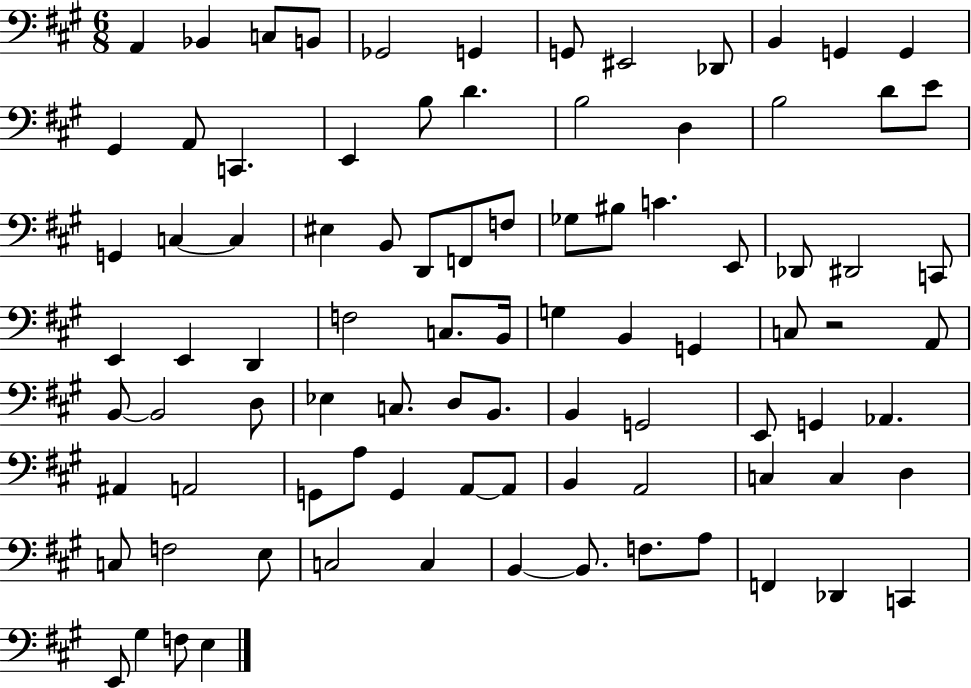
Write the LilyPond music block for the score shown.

{
  \clef bass
  \numericTimeSignature
  \time 6/8
  \key a \major
  a,4 bes,4 c8 b,8 | ges,2 g,4 | g,8 eis,2 des,8 | b,4 g,4 g,4 | \break gis,4 a,8 c,4. | e,4 b8 d'4. | b2 d4 | b2 d'8 e'8 | \break g,4 c4~ c4 | eis4 b,8 d,8 f,8 f8 | ges8 bis8 c'4. e,8 | des,8 dis,2 c,8 | \break e,4 e,4 d,4 | f2 c8. b,16 | g4 b,4 g,4 | c8 r2 a,8 | \break b,8~ b,2 d8 | ees4 c8. d8 b,8. | b,4 g,2 | e,8 g,4 aes,4. | \break ais,4 a,2 | g,8 a8 g,4 a,8~ a,8 | b,4 a,2 | c4 c4 d4 | \break c8 f2 e8 | c2 c4 | b,4~ b,8. f8. a8 | f,4 des,4 c,4 | \break e,8 gis4 f8 e4 | \bar "|."
}